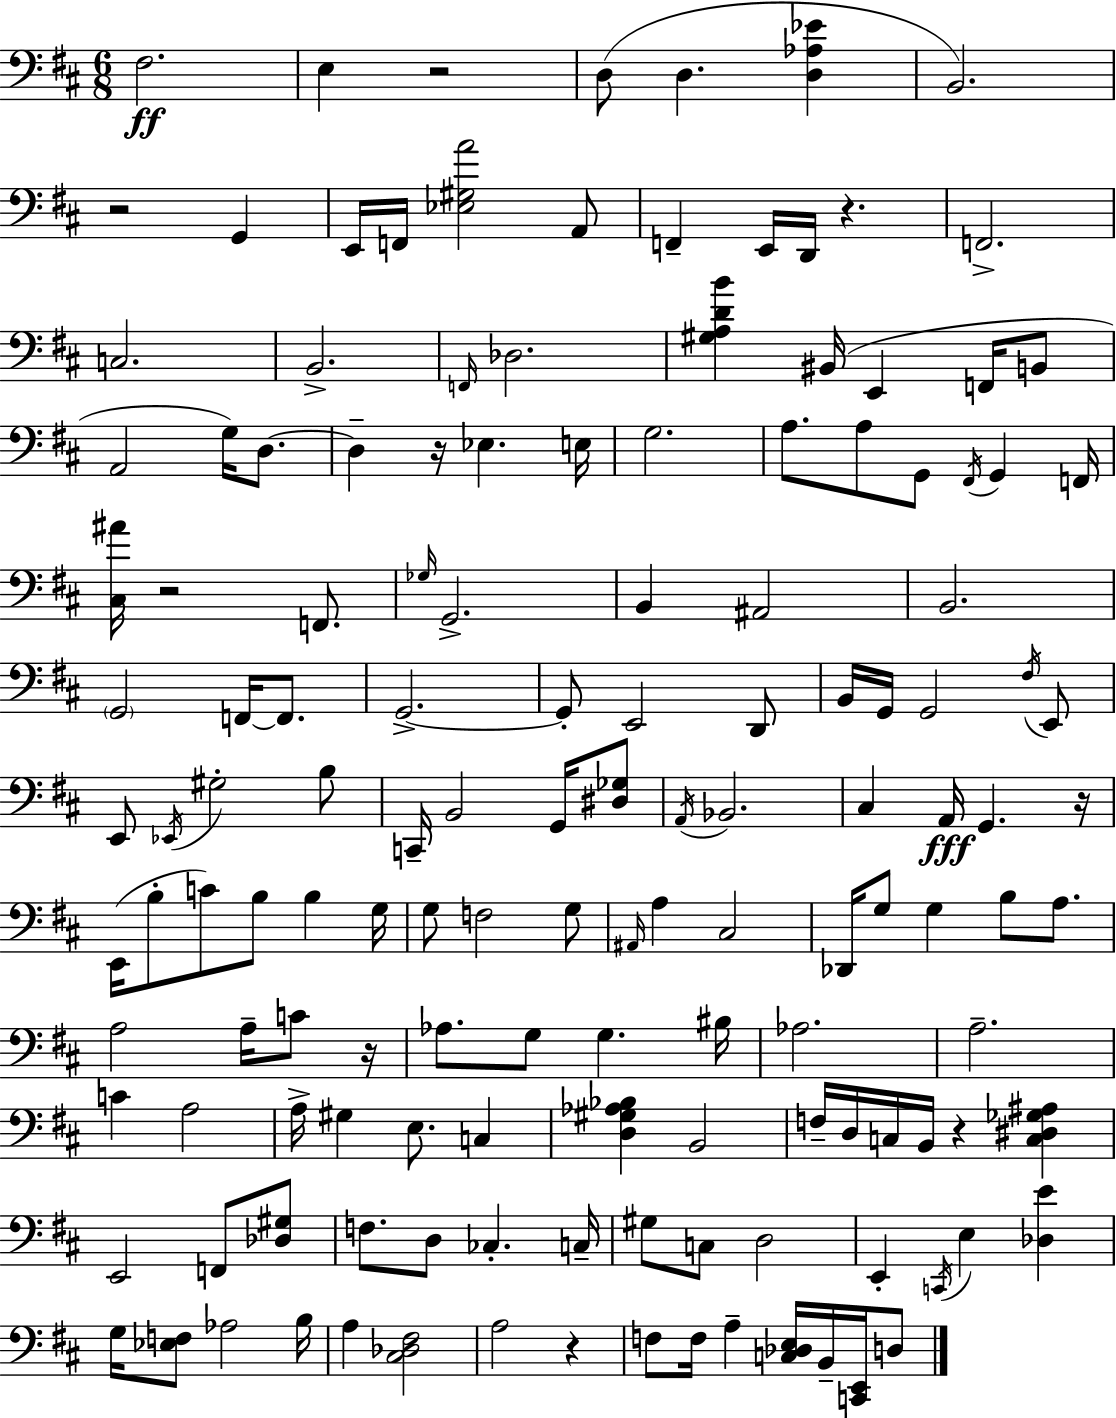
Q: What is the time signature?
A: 6/8